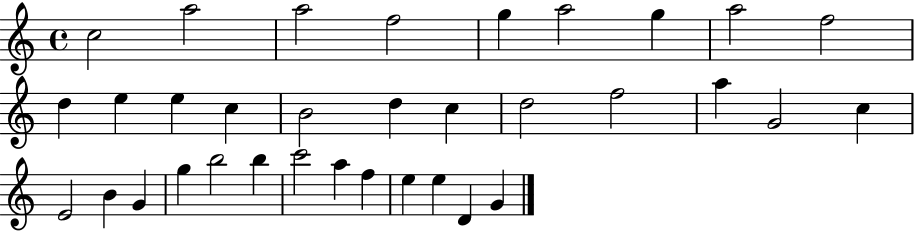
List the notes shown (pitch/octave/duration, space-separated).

C5/h A5/h A5/h F5/h G5/q A5/h G5/q A5/h F5/h D5/q E5/q E5/q C5/q B4/h D5/q C5/q D5/h F5/h A5/q G4/h C5/q E4/h B4/q G4/q G5/q B5/h B5/q C6/h A5/q F5/q E5/q E5/q D4/q G4/q